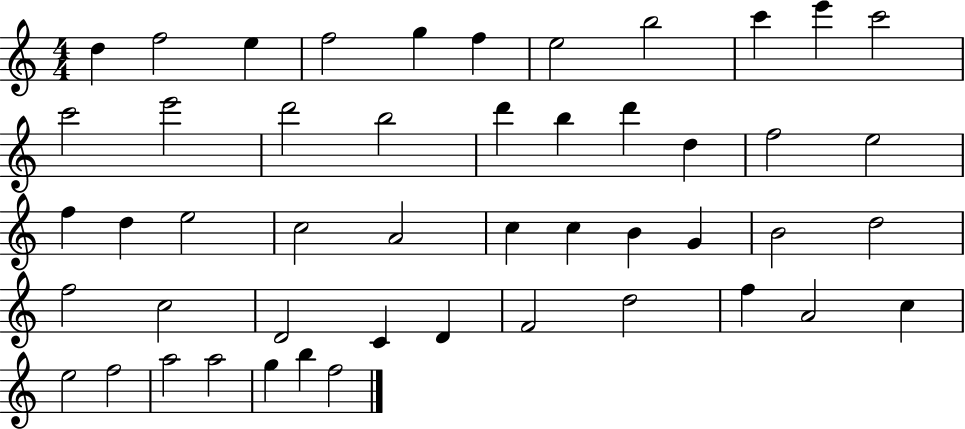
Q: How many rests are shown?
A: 0